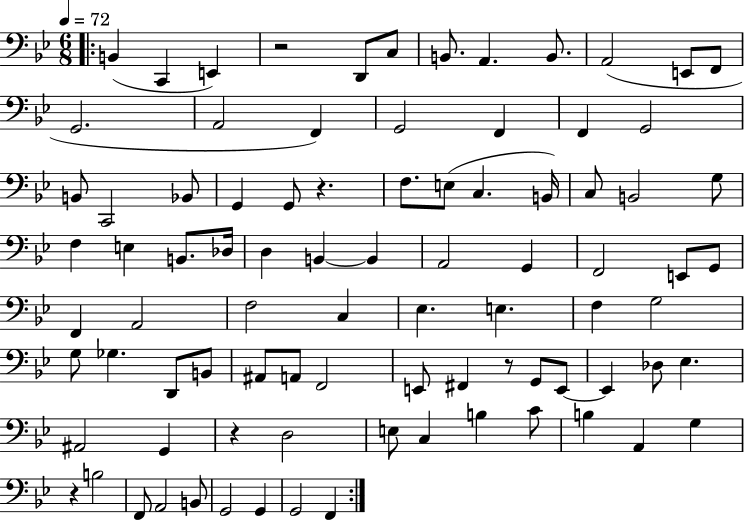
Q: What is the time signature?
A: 6/8